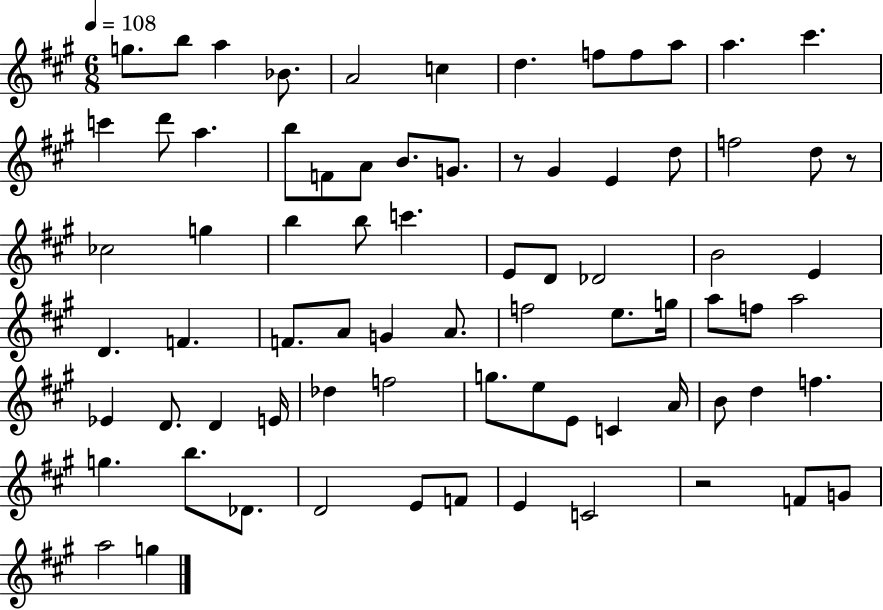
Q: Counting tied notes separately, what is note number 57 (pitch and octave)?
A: C4